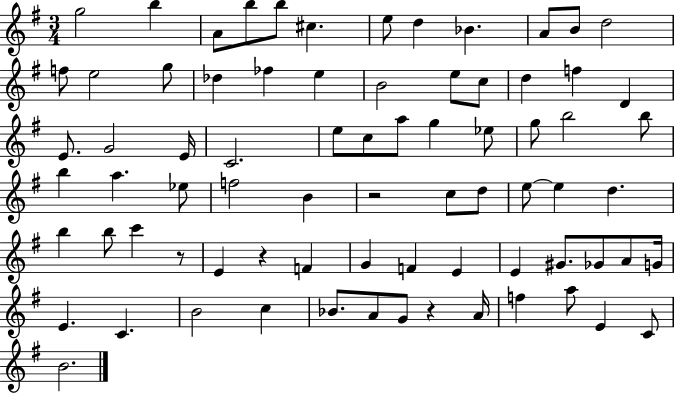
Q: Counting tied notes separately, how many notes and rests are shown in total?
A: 76